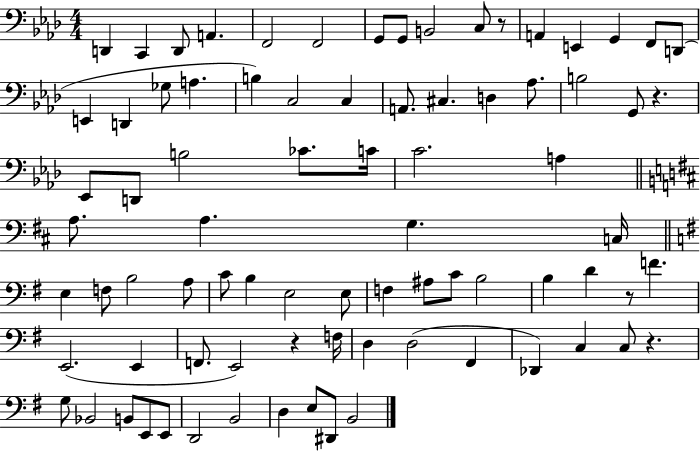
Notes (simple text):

D2/q C2/q D2/e A2/q. F2/h F2/h G2/e G2/e B2/h C3/e R/e A2/q E2/q G2/q F2/e D2/e E2/q D2/q Gb3/e A3/q. B3/q C3/h C3/q A2/e. C#3/q. D3/q Ab3/e. B3/h G2/e R/q. Eb2/e D2/e B3/h Cb4/e. C4/s C4/h. A3/q A3/e. A3/q. G3/q. C3/s E3/q F3/e B3/h A3/e C4/e B3/q E3/h E3/e F3/q A#3/e C4/e B3/h B3/q D4/q R/e F4/q. E2/h. E2/q F2/e. E2/h R/q F3/s D3/q D3/h F#2/q Db2/q C3/q C3/e R/q. G3/e Bb2/h B2/e E2/e E2/e D2/h B2/h D3/q E3/e D#2/e B2/h